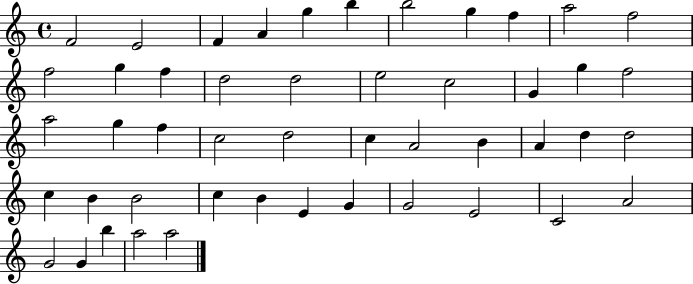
X:1
T:
M:C
L:1/8
K:C
F4 E4 | F2 A2 g2 b2 | b4 g2 f2 | a4 f4 |
f4 g2 f2 | d4 d4 | e4 c4 | G2 g2 f4 |
a4 g2 f2 | c4 d4 | c2 A4 B2 | A2 d2 d4 |
c2 B2 B4 | c2 B2 E2 G2 | G4 E4 | C4 A4 |
G4 G2 b2 | a4 a4 |]